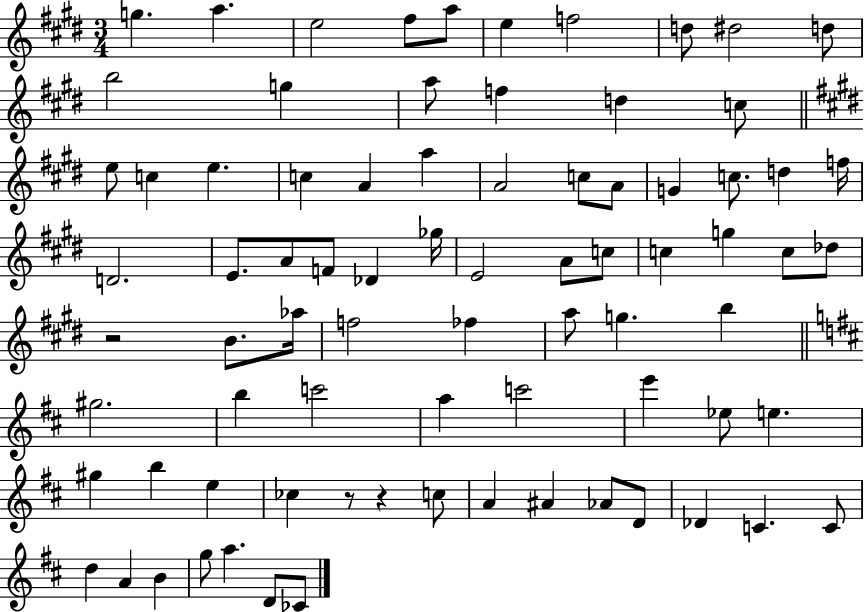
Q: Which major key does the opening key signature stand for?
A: E major